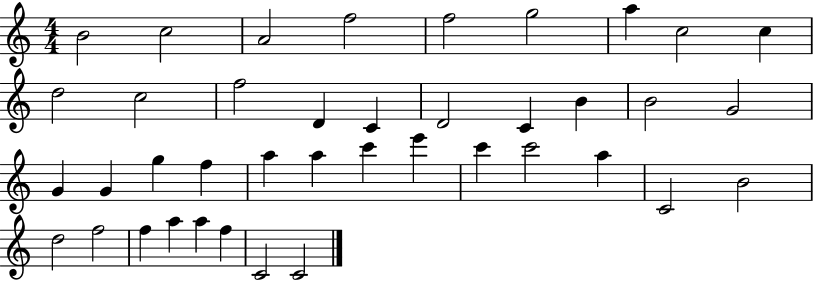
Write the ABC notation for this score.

X:1
T:
M:4/4
L:1/8
K:C
B4 c4 | A4 f4 | f4 g4 | a2 c4 c2 |
d4 c4 | f4 D2 C2 | D4 C2 B2 | B4 G4 |
G2 G2 g2 f2 | a2 a2 c'2 e'2 | c'2 c'4 a2 | C4 B4 |
d4 f4 | f2 a2 a2 f2 | C4 C4 |]